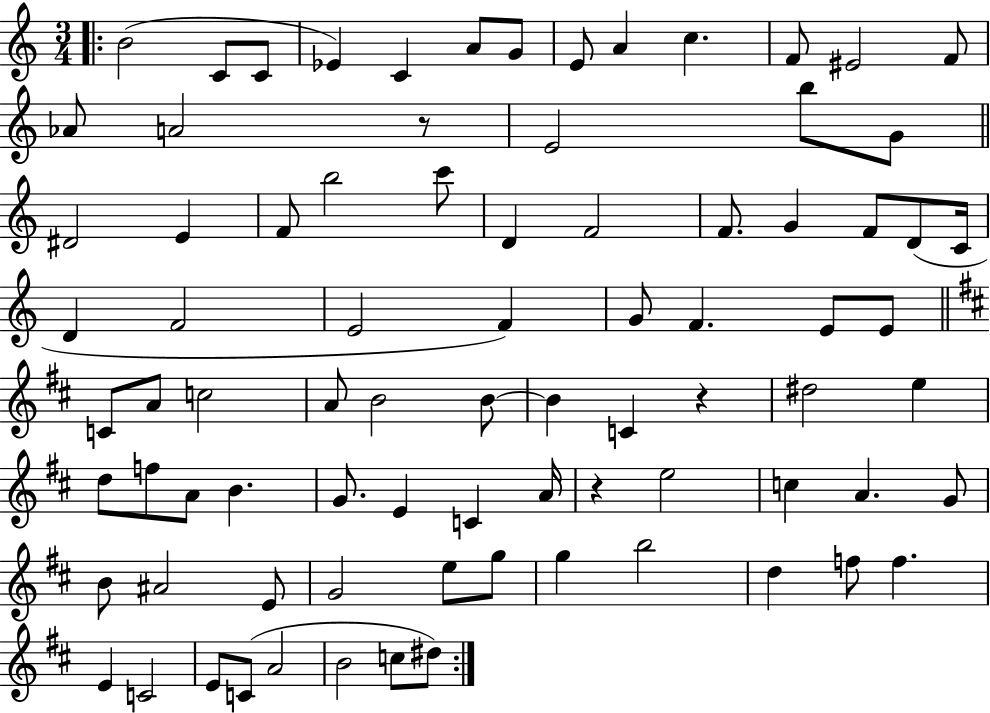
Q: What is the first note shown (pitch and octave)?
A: B4